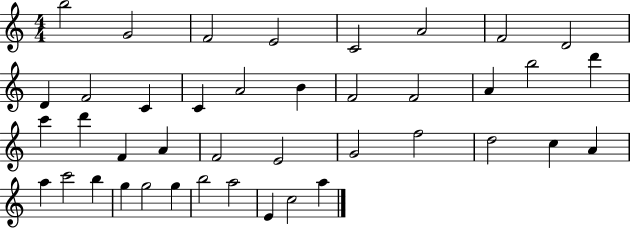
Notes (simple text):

B5/h G4/h F4/h E4/h C4/h A4/h F4/h D4/h D4/q F4/h C4/q C4/q A4/h B4/q F4/h F4/h A4/q B5/h D6/q C6/q D6/q F4/q A4/q F4/h E4/h G4/h F5/h D5/h C5/q A4/q A5/q C6/h B5/q G5/q G5/h G5/q B5/h A5/h E4/q C5/h A5/q